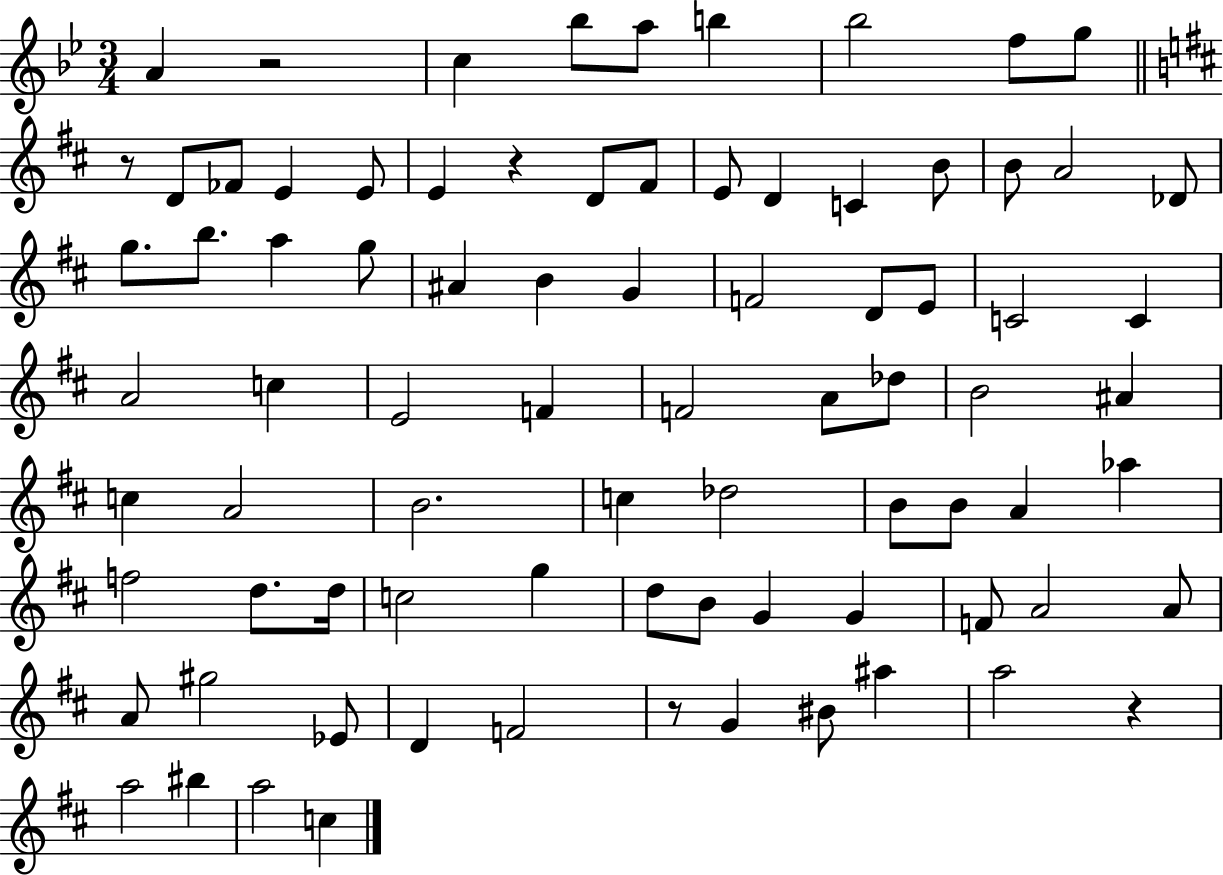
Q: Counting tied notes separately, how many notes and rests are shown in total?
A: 82